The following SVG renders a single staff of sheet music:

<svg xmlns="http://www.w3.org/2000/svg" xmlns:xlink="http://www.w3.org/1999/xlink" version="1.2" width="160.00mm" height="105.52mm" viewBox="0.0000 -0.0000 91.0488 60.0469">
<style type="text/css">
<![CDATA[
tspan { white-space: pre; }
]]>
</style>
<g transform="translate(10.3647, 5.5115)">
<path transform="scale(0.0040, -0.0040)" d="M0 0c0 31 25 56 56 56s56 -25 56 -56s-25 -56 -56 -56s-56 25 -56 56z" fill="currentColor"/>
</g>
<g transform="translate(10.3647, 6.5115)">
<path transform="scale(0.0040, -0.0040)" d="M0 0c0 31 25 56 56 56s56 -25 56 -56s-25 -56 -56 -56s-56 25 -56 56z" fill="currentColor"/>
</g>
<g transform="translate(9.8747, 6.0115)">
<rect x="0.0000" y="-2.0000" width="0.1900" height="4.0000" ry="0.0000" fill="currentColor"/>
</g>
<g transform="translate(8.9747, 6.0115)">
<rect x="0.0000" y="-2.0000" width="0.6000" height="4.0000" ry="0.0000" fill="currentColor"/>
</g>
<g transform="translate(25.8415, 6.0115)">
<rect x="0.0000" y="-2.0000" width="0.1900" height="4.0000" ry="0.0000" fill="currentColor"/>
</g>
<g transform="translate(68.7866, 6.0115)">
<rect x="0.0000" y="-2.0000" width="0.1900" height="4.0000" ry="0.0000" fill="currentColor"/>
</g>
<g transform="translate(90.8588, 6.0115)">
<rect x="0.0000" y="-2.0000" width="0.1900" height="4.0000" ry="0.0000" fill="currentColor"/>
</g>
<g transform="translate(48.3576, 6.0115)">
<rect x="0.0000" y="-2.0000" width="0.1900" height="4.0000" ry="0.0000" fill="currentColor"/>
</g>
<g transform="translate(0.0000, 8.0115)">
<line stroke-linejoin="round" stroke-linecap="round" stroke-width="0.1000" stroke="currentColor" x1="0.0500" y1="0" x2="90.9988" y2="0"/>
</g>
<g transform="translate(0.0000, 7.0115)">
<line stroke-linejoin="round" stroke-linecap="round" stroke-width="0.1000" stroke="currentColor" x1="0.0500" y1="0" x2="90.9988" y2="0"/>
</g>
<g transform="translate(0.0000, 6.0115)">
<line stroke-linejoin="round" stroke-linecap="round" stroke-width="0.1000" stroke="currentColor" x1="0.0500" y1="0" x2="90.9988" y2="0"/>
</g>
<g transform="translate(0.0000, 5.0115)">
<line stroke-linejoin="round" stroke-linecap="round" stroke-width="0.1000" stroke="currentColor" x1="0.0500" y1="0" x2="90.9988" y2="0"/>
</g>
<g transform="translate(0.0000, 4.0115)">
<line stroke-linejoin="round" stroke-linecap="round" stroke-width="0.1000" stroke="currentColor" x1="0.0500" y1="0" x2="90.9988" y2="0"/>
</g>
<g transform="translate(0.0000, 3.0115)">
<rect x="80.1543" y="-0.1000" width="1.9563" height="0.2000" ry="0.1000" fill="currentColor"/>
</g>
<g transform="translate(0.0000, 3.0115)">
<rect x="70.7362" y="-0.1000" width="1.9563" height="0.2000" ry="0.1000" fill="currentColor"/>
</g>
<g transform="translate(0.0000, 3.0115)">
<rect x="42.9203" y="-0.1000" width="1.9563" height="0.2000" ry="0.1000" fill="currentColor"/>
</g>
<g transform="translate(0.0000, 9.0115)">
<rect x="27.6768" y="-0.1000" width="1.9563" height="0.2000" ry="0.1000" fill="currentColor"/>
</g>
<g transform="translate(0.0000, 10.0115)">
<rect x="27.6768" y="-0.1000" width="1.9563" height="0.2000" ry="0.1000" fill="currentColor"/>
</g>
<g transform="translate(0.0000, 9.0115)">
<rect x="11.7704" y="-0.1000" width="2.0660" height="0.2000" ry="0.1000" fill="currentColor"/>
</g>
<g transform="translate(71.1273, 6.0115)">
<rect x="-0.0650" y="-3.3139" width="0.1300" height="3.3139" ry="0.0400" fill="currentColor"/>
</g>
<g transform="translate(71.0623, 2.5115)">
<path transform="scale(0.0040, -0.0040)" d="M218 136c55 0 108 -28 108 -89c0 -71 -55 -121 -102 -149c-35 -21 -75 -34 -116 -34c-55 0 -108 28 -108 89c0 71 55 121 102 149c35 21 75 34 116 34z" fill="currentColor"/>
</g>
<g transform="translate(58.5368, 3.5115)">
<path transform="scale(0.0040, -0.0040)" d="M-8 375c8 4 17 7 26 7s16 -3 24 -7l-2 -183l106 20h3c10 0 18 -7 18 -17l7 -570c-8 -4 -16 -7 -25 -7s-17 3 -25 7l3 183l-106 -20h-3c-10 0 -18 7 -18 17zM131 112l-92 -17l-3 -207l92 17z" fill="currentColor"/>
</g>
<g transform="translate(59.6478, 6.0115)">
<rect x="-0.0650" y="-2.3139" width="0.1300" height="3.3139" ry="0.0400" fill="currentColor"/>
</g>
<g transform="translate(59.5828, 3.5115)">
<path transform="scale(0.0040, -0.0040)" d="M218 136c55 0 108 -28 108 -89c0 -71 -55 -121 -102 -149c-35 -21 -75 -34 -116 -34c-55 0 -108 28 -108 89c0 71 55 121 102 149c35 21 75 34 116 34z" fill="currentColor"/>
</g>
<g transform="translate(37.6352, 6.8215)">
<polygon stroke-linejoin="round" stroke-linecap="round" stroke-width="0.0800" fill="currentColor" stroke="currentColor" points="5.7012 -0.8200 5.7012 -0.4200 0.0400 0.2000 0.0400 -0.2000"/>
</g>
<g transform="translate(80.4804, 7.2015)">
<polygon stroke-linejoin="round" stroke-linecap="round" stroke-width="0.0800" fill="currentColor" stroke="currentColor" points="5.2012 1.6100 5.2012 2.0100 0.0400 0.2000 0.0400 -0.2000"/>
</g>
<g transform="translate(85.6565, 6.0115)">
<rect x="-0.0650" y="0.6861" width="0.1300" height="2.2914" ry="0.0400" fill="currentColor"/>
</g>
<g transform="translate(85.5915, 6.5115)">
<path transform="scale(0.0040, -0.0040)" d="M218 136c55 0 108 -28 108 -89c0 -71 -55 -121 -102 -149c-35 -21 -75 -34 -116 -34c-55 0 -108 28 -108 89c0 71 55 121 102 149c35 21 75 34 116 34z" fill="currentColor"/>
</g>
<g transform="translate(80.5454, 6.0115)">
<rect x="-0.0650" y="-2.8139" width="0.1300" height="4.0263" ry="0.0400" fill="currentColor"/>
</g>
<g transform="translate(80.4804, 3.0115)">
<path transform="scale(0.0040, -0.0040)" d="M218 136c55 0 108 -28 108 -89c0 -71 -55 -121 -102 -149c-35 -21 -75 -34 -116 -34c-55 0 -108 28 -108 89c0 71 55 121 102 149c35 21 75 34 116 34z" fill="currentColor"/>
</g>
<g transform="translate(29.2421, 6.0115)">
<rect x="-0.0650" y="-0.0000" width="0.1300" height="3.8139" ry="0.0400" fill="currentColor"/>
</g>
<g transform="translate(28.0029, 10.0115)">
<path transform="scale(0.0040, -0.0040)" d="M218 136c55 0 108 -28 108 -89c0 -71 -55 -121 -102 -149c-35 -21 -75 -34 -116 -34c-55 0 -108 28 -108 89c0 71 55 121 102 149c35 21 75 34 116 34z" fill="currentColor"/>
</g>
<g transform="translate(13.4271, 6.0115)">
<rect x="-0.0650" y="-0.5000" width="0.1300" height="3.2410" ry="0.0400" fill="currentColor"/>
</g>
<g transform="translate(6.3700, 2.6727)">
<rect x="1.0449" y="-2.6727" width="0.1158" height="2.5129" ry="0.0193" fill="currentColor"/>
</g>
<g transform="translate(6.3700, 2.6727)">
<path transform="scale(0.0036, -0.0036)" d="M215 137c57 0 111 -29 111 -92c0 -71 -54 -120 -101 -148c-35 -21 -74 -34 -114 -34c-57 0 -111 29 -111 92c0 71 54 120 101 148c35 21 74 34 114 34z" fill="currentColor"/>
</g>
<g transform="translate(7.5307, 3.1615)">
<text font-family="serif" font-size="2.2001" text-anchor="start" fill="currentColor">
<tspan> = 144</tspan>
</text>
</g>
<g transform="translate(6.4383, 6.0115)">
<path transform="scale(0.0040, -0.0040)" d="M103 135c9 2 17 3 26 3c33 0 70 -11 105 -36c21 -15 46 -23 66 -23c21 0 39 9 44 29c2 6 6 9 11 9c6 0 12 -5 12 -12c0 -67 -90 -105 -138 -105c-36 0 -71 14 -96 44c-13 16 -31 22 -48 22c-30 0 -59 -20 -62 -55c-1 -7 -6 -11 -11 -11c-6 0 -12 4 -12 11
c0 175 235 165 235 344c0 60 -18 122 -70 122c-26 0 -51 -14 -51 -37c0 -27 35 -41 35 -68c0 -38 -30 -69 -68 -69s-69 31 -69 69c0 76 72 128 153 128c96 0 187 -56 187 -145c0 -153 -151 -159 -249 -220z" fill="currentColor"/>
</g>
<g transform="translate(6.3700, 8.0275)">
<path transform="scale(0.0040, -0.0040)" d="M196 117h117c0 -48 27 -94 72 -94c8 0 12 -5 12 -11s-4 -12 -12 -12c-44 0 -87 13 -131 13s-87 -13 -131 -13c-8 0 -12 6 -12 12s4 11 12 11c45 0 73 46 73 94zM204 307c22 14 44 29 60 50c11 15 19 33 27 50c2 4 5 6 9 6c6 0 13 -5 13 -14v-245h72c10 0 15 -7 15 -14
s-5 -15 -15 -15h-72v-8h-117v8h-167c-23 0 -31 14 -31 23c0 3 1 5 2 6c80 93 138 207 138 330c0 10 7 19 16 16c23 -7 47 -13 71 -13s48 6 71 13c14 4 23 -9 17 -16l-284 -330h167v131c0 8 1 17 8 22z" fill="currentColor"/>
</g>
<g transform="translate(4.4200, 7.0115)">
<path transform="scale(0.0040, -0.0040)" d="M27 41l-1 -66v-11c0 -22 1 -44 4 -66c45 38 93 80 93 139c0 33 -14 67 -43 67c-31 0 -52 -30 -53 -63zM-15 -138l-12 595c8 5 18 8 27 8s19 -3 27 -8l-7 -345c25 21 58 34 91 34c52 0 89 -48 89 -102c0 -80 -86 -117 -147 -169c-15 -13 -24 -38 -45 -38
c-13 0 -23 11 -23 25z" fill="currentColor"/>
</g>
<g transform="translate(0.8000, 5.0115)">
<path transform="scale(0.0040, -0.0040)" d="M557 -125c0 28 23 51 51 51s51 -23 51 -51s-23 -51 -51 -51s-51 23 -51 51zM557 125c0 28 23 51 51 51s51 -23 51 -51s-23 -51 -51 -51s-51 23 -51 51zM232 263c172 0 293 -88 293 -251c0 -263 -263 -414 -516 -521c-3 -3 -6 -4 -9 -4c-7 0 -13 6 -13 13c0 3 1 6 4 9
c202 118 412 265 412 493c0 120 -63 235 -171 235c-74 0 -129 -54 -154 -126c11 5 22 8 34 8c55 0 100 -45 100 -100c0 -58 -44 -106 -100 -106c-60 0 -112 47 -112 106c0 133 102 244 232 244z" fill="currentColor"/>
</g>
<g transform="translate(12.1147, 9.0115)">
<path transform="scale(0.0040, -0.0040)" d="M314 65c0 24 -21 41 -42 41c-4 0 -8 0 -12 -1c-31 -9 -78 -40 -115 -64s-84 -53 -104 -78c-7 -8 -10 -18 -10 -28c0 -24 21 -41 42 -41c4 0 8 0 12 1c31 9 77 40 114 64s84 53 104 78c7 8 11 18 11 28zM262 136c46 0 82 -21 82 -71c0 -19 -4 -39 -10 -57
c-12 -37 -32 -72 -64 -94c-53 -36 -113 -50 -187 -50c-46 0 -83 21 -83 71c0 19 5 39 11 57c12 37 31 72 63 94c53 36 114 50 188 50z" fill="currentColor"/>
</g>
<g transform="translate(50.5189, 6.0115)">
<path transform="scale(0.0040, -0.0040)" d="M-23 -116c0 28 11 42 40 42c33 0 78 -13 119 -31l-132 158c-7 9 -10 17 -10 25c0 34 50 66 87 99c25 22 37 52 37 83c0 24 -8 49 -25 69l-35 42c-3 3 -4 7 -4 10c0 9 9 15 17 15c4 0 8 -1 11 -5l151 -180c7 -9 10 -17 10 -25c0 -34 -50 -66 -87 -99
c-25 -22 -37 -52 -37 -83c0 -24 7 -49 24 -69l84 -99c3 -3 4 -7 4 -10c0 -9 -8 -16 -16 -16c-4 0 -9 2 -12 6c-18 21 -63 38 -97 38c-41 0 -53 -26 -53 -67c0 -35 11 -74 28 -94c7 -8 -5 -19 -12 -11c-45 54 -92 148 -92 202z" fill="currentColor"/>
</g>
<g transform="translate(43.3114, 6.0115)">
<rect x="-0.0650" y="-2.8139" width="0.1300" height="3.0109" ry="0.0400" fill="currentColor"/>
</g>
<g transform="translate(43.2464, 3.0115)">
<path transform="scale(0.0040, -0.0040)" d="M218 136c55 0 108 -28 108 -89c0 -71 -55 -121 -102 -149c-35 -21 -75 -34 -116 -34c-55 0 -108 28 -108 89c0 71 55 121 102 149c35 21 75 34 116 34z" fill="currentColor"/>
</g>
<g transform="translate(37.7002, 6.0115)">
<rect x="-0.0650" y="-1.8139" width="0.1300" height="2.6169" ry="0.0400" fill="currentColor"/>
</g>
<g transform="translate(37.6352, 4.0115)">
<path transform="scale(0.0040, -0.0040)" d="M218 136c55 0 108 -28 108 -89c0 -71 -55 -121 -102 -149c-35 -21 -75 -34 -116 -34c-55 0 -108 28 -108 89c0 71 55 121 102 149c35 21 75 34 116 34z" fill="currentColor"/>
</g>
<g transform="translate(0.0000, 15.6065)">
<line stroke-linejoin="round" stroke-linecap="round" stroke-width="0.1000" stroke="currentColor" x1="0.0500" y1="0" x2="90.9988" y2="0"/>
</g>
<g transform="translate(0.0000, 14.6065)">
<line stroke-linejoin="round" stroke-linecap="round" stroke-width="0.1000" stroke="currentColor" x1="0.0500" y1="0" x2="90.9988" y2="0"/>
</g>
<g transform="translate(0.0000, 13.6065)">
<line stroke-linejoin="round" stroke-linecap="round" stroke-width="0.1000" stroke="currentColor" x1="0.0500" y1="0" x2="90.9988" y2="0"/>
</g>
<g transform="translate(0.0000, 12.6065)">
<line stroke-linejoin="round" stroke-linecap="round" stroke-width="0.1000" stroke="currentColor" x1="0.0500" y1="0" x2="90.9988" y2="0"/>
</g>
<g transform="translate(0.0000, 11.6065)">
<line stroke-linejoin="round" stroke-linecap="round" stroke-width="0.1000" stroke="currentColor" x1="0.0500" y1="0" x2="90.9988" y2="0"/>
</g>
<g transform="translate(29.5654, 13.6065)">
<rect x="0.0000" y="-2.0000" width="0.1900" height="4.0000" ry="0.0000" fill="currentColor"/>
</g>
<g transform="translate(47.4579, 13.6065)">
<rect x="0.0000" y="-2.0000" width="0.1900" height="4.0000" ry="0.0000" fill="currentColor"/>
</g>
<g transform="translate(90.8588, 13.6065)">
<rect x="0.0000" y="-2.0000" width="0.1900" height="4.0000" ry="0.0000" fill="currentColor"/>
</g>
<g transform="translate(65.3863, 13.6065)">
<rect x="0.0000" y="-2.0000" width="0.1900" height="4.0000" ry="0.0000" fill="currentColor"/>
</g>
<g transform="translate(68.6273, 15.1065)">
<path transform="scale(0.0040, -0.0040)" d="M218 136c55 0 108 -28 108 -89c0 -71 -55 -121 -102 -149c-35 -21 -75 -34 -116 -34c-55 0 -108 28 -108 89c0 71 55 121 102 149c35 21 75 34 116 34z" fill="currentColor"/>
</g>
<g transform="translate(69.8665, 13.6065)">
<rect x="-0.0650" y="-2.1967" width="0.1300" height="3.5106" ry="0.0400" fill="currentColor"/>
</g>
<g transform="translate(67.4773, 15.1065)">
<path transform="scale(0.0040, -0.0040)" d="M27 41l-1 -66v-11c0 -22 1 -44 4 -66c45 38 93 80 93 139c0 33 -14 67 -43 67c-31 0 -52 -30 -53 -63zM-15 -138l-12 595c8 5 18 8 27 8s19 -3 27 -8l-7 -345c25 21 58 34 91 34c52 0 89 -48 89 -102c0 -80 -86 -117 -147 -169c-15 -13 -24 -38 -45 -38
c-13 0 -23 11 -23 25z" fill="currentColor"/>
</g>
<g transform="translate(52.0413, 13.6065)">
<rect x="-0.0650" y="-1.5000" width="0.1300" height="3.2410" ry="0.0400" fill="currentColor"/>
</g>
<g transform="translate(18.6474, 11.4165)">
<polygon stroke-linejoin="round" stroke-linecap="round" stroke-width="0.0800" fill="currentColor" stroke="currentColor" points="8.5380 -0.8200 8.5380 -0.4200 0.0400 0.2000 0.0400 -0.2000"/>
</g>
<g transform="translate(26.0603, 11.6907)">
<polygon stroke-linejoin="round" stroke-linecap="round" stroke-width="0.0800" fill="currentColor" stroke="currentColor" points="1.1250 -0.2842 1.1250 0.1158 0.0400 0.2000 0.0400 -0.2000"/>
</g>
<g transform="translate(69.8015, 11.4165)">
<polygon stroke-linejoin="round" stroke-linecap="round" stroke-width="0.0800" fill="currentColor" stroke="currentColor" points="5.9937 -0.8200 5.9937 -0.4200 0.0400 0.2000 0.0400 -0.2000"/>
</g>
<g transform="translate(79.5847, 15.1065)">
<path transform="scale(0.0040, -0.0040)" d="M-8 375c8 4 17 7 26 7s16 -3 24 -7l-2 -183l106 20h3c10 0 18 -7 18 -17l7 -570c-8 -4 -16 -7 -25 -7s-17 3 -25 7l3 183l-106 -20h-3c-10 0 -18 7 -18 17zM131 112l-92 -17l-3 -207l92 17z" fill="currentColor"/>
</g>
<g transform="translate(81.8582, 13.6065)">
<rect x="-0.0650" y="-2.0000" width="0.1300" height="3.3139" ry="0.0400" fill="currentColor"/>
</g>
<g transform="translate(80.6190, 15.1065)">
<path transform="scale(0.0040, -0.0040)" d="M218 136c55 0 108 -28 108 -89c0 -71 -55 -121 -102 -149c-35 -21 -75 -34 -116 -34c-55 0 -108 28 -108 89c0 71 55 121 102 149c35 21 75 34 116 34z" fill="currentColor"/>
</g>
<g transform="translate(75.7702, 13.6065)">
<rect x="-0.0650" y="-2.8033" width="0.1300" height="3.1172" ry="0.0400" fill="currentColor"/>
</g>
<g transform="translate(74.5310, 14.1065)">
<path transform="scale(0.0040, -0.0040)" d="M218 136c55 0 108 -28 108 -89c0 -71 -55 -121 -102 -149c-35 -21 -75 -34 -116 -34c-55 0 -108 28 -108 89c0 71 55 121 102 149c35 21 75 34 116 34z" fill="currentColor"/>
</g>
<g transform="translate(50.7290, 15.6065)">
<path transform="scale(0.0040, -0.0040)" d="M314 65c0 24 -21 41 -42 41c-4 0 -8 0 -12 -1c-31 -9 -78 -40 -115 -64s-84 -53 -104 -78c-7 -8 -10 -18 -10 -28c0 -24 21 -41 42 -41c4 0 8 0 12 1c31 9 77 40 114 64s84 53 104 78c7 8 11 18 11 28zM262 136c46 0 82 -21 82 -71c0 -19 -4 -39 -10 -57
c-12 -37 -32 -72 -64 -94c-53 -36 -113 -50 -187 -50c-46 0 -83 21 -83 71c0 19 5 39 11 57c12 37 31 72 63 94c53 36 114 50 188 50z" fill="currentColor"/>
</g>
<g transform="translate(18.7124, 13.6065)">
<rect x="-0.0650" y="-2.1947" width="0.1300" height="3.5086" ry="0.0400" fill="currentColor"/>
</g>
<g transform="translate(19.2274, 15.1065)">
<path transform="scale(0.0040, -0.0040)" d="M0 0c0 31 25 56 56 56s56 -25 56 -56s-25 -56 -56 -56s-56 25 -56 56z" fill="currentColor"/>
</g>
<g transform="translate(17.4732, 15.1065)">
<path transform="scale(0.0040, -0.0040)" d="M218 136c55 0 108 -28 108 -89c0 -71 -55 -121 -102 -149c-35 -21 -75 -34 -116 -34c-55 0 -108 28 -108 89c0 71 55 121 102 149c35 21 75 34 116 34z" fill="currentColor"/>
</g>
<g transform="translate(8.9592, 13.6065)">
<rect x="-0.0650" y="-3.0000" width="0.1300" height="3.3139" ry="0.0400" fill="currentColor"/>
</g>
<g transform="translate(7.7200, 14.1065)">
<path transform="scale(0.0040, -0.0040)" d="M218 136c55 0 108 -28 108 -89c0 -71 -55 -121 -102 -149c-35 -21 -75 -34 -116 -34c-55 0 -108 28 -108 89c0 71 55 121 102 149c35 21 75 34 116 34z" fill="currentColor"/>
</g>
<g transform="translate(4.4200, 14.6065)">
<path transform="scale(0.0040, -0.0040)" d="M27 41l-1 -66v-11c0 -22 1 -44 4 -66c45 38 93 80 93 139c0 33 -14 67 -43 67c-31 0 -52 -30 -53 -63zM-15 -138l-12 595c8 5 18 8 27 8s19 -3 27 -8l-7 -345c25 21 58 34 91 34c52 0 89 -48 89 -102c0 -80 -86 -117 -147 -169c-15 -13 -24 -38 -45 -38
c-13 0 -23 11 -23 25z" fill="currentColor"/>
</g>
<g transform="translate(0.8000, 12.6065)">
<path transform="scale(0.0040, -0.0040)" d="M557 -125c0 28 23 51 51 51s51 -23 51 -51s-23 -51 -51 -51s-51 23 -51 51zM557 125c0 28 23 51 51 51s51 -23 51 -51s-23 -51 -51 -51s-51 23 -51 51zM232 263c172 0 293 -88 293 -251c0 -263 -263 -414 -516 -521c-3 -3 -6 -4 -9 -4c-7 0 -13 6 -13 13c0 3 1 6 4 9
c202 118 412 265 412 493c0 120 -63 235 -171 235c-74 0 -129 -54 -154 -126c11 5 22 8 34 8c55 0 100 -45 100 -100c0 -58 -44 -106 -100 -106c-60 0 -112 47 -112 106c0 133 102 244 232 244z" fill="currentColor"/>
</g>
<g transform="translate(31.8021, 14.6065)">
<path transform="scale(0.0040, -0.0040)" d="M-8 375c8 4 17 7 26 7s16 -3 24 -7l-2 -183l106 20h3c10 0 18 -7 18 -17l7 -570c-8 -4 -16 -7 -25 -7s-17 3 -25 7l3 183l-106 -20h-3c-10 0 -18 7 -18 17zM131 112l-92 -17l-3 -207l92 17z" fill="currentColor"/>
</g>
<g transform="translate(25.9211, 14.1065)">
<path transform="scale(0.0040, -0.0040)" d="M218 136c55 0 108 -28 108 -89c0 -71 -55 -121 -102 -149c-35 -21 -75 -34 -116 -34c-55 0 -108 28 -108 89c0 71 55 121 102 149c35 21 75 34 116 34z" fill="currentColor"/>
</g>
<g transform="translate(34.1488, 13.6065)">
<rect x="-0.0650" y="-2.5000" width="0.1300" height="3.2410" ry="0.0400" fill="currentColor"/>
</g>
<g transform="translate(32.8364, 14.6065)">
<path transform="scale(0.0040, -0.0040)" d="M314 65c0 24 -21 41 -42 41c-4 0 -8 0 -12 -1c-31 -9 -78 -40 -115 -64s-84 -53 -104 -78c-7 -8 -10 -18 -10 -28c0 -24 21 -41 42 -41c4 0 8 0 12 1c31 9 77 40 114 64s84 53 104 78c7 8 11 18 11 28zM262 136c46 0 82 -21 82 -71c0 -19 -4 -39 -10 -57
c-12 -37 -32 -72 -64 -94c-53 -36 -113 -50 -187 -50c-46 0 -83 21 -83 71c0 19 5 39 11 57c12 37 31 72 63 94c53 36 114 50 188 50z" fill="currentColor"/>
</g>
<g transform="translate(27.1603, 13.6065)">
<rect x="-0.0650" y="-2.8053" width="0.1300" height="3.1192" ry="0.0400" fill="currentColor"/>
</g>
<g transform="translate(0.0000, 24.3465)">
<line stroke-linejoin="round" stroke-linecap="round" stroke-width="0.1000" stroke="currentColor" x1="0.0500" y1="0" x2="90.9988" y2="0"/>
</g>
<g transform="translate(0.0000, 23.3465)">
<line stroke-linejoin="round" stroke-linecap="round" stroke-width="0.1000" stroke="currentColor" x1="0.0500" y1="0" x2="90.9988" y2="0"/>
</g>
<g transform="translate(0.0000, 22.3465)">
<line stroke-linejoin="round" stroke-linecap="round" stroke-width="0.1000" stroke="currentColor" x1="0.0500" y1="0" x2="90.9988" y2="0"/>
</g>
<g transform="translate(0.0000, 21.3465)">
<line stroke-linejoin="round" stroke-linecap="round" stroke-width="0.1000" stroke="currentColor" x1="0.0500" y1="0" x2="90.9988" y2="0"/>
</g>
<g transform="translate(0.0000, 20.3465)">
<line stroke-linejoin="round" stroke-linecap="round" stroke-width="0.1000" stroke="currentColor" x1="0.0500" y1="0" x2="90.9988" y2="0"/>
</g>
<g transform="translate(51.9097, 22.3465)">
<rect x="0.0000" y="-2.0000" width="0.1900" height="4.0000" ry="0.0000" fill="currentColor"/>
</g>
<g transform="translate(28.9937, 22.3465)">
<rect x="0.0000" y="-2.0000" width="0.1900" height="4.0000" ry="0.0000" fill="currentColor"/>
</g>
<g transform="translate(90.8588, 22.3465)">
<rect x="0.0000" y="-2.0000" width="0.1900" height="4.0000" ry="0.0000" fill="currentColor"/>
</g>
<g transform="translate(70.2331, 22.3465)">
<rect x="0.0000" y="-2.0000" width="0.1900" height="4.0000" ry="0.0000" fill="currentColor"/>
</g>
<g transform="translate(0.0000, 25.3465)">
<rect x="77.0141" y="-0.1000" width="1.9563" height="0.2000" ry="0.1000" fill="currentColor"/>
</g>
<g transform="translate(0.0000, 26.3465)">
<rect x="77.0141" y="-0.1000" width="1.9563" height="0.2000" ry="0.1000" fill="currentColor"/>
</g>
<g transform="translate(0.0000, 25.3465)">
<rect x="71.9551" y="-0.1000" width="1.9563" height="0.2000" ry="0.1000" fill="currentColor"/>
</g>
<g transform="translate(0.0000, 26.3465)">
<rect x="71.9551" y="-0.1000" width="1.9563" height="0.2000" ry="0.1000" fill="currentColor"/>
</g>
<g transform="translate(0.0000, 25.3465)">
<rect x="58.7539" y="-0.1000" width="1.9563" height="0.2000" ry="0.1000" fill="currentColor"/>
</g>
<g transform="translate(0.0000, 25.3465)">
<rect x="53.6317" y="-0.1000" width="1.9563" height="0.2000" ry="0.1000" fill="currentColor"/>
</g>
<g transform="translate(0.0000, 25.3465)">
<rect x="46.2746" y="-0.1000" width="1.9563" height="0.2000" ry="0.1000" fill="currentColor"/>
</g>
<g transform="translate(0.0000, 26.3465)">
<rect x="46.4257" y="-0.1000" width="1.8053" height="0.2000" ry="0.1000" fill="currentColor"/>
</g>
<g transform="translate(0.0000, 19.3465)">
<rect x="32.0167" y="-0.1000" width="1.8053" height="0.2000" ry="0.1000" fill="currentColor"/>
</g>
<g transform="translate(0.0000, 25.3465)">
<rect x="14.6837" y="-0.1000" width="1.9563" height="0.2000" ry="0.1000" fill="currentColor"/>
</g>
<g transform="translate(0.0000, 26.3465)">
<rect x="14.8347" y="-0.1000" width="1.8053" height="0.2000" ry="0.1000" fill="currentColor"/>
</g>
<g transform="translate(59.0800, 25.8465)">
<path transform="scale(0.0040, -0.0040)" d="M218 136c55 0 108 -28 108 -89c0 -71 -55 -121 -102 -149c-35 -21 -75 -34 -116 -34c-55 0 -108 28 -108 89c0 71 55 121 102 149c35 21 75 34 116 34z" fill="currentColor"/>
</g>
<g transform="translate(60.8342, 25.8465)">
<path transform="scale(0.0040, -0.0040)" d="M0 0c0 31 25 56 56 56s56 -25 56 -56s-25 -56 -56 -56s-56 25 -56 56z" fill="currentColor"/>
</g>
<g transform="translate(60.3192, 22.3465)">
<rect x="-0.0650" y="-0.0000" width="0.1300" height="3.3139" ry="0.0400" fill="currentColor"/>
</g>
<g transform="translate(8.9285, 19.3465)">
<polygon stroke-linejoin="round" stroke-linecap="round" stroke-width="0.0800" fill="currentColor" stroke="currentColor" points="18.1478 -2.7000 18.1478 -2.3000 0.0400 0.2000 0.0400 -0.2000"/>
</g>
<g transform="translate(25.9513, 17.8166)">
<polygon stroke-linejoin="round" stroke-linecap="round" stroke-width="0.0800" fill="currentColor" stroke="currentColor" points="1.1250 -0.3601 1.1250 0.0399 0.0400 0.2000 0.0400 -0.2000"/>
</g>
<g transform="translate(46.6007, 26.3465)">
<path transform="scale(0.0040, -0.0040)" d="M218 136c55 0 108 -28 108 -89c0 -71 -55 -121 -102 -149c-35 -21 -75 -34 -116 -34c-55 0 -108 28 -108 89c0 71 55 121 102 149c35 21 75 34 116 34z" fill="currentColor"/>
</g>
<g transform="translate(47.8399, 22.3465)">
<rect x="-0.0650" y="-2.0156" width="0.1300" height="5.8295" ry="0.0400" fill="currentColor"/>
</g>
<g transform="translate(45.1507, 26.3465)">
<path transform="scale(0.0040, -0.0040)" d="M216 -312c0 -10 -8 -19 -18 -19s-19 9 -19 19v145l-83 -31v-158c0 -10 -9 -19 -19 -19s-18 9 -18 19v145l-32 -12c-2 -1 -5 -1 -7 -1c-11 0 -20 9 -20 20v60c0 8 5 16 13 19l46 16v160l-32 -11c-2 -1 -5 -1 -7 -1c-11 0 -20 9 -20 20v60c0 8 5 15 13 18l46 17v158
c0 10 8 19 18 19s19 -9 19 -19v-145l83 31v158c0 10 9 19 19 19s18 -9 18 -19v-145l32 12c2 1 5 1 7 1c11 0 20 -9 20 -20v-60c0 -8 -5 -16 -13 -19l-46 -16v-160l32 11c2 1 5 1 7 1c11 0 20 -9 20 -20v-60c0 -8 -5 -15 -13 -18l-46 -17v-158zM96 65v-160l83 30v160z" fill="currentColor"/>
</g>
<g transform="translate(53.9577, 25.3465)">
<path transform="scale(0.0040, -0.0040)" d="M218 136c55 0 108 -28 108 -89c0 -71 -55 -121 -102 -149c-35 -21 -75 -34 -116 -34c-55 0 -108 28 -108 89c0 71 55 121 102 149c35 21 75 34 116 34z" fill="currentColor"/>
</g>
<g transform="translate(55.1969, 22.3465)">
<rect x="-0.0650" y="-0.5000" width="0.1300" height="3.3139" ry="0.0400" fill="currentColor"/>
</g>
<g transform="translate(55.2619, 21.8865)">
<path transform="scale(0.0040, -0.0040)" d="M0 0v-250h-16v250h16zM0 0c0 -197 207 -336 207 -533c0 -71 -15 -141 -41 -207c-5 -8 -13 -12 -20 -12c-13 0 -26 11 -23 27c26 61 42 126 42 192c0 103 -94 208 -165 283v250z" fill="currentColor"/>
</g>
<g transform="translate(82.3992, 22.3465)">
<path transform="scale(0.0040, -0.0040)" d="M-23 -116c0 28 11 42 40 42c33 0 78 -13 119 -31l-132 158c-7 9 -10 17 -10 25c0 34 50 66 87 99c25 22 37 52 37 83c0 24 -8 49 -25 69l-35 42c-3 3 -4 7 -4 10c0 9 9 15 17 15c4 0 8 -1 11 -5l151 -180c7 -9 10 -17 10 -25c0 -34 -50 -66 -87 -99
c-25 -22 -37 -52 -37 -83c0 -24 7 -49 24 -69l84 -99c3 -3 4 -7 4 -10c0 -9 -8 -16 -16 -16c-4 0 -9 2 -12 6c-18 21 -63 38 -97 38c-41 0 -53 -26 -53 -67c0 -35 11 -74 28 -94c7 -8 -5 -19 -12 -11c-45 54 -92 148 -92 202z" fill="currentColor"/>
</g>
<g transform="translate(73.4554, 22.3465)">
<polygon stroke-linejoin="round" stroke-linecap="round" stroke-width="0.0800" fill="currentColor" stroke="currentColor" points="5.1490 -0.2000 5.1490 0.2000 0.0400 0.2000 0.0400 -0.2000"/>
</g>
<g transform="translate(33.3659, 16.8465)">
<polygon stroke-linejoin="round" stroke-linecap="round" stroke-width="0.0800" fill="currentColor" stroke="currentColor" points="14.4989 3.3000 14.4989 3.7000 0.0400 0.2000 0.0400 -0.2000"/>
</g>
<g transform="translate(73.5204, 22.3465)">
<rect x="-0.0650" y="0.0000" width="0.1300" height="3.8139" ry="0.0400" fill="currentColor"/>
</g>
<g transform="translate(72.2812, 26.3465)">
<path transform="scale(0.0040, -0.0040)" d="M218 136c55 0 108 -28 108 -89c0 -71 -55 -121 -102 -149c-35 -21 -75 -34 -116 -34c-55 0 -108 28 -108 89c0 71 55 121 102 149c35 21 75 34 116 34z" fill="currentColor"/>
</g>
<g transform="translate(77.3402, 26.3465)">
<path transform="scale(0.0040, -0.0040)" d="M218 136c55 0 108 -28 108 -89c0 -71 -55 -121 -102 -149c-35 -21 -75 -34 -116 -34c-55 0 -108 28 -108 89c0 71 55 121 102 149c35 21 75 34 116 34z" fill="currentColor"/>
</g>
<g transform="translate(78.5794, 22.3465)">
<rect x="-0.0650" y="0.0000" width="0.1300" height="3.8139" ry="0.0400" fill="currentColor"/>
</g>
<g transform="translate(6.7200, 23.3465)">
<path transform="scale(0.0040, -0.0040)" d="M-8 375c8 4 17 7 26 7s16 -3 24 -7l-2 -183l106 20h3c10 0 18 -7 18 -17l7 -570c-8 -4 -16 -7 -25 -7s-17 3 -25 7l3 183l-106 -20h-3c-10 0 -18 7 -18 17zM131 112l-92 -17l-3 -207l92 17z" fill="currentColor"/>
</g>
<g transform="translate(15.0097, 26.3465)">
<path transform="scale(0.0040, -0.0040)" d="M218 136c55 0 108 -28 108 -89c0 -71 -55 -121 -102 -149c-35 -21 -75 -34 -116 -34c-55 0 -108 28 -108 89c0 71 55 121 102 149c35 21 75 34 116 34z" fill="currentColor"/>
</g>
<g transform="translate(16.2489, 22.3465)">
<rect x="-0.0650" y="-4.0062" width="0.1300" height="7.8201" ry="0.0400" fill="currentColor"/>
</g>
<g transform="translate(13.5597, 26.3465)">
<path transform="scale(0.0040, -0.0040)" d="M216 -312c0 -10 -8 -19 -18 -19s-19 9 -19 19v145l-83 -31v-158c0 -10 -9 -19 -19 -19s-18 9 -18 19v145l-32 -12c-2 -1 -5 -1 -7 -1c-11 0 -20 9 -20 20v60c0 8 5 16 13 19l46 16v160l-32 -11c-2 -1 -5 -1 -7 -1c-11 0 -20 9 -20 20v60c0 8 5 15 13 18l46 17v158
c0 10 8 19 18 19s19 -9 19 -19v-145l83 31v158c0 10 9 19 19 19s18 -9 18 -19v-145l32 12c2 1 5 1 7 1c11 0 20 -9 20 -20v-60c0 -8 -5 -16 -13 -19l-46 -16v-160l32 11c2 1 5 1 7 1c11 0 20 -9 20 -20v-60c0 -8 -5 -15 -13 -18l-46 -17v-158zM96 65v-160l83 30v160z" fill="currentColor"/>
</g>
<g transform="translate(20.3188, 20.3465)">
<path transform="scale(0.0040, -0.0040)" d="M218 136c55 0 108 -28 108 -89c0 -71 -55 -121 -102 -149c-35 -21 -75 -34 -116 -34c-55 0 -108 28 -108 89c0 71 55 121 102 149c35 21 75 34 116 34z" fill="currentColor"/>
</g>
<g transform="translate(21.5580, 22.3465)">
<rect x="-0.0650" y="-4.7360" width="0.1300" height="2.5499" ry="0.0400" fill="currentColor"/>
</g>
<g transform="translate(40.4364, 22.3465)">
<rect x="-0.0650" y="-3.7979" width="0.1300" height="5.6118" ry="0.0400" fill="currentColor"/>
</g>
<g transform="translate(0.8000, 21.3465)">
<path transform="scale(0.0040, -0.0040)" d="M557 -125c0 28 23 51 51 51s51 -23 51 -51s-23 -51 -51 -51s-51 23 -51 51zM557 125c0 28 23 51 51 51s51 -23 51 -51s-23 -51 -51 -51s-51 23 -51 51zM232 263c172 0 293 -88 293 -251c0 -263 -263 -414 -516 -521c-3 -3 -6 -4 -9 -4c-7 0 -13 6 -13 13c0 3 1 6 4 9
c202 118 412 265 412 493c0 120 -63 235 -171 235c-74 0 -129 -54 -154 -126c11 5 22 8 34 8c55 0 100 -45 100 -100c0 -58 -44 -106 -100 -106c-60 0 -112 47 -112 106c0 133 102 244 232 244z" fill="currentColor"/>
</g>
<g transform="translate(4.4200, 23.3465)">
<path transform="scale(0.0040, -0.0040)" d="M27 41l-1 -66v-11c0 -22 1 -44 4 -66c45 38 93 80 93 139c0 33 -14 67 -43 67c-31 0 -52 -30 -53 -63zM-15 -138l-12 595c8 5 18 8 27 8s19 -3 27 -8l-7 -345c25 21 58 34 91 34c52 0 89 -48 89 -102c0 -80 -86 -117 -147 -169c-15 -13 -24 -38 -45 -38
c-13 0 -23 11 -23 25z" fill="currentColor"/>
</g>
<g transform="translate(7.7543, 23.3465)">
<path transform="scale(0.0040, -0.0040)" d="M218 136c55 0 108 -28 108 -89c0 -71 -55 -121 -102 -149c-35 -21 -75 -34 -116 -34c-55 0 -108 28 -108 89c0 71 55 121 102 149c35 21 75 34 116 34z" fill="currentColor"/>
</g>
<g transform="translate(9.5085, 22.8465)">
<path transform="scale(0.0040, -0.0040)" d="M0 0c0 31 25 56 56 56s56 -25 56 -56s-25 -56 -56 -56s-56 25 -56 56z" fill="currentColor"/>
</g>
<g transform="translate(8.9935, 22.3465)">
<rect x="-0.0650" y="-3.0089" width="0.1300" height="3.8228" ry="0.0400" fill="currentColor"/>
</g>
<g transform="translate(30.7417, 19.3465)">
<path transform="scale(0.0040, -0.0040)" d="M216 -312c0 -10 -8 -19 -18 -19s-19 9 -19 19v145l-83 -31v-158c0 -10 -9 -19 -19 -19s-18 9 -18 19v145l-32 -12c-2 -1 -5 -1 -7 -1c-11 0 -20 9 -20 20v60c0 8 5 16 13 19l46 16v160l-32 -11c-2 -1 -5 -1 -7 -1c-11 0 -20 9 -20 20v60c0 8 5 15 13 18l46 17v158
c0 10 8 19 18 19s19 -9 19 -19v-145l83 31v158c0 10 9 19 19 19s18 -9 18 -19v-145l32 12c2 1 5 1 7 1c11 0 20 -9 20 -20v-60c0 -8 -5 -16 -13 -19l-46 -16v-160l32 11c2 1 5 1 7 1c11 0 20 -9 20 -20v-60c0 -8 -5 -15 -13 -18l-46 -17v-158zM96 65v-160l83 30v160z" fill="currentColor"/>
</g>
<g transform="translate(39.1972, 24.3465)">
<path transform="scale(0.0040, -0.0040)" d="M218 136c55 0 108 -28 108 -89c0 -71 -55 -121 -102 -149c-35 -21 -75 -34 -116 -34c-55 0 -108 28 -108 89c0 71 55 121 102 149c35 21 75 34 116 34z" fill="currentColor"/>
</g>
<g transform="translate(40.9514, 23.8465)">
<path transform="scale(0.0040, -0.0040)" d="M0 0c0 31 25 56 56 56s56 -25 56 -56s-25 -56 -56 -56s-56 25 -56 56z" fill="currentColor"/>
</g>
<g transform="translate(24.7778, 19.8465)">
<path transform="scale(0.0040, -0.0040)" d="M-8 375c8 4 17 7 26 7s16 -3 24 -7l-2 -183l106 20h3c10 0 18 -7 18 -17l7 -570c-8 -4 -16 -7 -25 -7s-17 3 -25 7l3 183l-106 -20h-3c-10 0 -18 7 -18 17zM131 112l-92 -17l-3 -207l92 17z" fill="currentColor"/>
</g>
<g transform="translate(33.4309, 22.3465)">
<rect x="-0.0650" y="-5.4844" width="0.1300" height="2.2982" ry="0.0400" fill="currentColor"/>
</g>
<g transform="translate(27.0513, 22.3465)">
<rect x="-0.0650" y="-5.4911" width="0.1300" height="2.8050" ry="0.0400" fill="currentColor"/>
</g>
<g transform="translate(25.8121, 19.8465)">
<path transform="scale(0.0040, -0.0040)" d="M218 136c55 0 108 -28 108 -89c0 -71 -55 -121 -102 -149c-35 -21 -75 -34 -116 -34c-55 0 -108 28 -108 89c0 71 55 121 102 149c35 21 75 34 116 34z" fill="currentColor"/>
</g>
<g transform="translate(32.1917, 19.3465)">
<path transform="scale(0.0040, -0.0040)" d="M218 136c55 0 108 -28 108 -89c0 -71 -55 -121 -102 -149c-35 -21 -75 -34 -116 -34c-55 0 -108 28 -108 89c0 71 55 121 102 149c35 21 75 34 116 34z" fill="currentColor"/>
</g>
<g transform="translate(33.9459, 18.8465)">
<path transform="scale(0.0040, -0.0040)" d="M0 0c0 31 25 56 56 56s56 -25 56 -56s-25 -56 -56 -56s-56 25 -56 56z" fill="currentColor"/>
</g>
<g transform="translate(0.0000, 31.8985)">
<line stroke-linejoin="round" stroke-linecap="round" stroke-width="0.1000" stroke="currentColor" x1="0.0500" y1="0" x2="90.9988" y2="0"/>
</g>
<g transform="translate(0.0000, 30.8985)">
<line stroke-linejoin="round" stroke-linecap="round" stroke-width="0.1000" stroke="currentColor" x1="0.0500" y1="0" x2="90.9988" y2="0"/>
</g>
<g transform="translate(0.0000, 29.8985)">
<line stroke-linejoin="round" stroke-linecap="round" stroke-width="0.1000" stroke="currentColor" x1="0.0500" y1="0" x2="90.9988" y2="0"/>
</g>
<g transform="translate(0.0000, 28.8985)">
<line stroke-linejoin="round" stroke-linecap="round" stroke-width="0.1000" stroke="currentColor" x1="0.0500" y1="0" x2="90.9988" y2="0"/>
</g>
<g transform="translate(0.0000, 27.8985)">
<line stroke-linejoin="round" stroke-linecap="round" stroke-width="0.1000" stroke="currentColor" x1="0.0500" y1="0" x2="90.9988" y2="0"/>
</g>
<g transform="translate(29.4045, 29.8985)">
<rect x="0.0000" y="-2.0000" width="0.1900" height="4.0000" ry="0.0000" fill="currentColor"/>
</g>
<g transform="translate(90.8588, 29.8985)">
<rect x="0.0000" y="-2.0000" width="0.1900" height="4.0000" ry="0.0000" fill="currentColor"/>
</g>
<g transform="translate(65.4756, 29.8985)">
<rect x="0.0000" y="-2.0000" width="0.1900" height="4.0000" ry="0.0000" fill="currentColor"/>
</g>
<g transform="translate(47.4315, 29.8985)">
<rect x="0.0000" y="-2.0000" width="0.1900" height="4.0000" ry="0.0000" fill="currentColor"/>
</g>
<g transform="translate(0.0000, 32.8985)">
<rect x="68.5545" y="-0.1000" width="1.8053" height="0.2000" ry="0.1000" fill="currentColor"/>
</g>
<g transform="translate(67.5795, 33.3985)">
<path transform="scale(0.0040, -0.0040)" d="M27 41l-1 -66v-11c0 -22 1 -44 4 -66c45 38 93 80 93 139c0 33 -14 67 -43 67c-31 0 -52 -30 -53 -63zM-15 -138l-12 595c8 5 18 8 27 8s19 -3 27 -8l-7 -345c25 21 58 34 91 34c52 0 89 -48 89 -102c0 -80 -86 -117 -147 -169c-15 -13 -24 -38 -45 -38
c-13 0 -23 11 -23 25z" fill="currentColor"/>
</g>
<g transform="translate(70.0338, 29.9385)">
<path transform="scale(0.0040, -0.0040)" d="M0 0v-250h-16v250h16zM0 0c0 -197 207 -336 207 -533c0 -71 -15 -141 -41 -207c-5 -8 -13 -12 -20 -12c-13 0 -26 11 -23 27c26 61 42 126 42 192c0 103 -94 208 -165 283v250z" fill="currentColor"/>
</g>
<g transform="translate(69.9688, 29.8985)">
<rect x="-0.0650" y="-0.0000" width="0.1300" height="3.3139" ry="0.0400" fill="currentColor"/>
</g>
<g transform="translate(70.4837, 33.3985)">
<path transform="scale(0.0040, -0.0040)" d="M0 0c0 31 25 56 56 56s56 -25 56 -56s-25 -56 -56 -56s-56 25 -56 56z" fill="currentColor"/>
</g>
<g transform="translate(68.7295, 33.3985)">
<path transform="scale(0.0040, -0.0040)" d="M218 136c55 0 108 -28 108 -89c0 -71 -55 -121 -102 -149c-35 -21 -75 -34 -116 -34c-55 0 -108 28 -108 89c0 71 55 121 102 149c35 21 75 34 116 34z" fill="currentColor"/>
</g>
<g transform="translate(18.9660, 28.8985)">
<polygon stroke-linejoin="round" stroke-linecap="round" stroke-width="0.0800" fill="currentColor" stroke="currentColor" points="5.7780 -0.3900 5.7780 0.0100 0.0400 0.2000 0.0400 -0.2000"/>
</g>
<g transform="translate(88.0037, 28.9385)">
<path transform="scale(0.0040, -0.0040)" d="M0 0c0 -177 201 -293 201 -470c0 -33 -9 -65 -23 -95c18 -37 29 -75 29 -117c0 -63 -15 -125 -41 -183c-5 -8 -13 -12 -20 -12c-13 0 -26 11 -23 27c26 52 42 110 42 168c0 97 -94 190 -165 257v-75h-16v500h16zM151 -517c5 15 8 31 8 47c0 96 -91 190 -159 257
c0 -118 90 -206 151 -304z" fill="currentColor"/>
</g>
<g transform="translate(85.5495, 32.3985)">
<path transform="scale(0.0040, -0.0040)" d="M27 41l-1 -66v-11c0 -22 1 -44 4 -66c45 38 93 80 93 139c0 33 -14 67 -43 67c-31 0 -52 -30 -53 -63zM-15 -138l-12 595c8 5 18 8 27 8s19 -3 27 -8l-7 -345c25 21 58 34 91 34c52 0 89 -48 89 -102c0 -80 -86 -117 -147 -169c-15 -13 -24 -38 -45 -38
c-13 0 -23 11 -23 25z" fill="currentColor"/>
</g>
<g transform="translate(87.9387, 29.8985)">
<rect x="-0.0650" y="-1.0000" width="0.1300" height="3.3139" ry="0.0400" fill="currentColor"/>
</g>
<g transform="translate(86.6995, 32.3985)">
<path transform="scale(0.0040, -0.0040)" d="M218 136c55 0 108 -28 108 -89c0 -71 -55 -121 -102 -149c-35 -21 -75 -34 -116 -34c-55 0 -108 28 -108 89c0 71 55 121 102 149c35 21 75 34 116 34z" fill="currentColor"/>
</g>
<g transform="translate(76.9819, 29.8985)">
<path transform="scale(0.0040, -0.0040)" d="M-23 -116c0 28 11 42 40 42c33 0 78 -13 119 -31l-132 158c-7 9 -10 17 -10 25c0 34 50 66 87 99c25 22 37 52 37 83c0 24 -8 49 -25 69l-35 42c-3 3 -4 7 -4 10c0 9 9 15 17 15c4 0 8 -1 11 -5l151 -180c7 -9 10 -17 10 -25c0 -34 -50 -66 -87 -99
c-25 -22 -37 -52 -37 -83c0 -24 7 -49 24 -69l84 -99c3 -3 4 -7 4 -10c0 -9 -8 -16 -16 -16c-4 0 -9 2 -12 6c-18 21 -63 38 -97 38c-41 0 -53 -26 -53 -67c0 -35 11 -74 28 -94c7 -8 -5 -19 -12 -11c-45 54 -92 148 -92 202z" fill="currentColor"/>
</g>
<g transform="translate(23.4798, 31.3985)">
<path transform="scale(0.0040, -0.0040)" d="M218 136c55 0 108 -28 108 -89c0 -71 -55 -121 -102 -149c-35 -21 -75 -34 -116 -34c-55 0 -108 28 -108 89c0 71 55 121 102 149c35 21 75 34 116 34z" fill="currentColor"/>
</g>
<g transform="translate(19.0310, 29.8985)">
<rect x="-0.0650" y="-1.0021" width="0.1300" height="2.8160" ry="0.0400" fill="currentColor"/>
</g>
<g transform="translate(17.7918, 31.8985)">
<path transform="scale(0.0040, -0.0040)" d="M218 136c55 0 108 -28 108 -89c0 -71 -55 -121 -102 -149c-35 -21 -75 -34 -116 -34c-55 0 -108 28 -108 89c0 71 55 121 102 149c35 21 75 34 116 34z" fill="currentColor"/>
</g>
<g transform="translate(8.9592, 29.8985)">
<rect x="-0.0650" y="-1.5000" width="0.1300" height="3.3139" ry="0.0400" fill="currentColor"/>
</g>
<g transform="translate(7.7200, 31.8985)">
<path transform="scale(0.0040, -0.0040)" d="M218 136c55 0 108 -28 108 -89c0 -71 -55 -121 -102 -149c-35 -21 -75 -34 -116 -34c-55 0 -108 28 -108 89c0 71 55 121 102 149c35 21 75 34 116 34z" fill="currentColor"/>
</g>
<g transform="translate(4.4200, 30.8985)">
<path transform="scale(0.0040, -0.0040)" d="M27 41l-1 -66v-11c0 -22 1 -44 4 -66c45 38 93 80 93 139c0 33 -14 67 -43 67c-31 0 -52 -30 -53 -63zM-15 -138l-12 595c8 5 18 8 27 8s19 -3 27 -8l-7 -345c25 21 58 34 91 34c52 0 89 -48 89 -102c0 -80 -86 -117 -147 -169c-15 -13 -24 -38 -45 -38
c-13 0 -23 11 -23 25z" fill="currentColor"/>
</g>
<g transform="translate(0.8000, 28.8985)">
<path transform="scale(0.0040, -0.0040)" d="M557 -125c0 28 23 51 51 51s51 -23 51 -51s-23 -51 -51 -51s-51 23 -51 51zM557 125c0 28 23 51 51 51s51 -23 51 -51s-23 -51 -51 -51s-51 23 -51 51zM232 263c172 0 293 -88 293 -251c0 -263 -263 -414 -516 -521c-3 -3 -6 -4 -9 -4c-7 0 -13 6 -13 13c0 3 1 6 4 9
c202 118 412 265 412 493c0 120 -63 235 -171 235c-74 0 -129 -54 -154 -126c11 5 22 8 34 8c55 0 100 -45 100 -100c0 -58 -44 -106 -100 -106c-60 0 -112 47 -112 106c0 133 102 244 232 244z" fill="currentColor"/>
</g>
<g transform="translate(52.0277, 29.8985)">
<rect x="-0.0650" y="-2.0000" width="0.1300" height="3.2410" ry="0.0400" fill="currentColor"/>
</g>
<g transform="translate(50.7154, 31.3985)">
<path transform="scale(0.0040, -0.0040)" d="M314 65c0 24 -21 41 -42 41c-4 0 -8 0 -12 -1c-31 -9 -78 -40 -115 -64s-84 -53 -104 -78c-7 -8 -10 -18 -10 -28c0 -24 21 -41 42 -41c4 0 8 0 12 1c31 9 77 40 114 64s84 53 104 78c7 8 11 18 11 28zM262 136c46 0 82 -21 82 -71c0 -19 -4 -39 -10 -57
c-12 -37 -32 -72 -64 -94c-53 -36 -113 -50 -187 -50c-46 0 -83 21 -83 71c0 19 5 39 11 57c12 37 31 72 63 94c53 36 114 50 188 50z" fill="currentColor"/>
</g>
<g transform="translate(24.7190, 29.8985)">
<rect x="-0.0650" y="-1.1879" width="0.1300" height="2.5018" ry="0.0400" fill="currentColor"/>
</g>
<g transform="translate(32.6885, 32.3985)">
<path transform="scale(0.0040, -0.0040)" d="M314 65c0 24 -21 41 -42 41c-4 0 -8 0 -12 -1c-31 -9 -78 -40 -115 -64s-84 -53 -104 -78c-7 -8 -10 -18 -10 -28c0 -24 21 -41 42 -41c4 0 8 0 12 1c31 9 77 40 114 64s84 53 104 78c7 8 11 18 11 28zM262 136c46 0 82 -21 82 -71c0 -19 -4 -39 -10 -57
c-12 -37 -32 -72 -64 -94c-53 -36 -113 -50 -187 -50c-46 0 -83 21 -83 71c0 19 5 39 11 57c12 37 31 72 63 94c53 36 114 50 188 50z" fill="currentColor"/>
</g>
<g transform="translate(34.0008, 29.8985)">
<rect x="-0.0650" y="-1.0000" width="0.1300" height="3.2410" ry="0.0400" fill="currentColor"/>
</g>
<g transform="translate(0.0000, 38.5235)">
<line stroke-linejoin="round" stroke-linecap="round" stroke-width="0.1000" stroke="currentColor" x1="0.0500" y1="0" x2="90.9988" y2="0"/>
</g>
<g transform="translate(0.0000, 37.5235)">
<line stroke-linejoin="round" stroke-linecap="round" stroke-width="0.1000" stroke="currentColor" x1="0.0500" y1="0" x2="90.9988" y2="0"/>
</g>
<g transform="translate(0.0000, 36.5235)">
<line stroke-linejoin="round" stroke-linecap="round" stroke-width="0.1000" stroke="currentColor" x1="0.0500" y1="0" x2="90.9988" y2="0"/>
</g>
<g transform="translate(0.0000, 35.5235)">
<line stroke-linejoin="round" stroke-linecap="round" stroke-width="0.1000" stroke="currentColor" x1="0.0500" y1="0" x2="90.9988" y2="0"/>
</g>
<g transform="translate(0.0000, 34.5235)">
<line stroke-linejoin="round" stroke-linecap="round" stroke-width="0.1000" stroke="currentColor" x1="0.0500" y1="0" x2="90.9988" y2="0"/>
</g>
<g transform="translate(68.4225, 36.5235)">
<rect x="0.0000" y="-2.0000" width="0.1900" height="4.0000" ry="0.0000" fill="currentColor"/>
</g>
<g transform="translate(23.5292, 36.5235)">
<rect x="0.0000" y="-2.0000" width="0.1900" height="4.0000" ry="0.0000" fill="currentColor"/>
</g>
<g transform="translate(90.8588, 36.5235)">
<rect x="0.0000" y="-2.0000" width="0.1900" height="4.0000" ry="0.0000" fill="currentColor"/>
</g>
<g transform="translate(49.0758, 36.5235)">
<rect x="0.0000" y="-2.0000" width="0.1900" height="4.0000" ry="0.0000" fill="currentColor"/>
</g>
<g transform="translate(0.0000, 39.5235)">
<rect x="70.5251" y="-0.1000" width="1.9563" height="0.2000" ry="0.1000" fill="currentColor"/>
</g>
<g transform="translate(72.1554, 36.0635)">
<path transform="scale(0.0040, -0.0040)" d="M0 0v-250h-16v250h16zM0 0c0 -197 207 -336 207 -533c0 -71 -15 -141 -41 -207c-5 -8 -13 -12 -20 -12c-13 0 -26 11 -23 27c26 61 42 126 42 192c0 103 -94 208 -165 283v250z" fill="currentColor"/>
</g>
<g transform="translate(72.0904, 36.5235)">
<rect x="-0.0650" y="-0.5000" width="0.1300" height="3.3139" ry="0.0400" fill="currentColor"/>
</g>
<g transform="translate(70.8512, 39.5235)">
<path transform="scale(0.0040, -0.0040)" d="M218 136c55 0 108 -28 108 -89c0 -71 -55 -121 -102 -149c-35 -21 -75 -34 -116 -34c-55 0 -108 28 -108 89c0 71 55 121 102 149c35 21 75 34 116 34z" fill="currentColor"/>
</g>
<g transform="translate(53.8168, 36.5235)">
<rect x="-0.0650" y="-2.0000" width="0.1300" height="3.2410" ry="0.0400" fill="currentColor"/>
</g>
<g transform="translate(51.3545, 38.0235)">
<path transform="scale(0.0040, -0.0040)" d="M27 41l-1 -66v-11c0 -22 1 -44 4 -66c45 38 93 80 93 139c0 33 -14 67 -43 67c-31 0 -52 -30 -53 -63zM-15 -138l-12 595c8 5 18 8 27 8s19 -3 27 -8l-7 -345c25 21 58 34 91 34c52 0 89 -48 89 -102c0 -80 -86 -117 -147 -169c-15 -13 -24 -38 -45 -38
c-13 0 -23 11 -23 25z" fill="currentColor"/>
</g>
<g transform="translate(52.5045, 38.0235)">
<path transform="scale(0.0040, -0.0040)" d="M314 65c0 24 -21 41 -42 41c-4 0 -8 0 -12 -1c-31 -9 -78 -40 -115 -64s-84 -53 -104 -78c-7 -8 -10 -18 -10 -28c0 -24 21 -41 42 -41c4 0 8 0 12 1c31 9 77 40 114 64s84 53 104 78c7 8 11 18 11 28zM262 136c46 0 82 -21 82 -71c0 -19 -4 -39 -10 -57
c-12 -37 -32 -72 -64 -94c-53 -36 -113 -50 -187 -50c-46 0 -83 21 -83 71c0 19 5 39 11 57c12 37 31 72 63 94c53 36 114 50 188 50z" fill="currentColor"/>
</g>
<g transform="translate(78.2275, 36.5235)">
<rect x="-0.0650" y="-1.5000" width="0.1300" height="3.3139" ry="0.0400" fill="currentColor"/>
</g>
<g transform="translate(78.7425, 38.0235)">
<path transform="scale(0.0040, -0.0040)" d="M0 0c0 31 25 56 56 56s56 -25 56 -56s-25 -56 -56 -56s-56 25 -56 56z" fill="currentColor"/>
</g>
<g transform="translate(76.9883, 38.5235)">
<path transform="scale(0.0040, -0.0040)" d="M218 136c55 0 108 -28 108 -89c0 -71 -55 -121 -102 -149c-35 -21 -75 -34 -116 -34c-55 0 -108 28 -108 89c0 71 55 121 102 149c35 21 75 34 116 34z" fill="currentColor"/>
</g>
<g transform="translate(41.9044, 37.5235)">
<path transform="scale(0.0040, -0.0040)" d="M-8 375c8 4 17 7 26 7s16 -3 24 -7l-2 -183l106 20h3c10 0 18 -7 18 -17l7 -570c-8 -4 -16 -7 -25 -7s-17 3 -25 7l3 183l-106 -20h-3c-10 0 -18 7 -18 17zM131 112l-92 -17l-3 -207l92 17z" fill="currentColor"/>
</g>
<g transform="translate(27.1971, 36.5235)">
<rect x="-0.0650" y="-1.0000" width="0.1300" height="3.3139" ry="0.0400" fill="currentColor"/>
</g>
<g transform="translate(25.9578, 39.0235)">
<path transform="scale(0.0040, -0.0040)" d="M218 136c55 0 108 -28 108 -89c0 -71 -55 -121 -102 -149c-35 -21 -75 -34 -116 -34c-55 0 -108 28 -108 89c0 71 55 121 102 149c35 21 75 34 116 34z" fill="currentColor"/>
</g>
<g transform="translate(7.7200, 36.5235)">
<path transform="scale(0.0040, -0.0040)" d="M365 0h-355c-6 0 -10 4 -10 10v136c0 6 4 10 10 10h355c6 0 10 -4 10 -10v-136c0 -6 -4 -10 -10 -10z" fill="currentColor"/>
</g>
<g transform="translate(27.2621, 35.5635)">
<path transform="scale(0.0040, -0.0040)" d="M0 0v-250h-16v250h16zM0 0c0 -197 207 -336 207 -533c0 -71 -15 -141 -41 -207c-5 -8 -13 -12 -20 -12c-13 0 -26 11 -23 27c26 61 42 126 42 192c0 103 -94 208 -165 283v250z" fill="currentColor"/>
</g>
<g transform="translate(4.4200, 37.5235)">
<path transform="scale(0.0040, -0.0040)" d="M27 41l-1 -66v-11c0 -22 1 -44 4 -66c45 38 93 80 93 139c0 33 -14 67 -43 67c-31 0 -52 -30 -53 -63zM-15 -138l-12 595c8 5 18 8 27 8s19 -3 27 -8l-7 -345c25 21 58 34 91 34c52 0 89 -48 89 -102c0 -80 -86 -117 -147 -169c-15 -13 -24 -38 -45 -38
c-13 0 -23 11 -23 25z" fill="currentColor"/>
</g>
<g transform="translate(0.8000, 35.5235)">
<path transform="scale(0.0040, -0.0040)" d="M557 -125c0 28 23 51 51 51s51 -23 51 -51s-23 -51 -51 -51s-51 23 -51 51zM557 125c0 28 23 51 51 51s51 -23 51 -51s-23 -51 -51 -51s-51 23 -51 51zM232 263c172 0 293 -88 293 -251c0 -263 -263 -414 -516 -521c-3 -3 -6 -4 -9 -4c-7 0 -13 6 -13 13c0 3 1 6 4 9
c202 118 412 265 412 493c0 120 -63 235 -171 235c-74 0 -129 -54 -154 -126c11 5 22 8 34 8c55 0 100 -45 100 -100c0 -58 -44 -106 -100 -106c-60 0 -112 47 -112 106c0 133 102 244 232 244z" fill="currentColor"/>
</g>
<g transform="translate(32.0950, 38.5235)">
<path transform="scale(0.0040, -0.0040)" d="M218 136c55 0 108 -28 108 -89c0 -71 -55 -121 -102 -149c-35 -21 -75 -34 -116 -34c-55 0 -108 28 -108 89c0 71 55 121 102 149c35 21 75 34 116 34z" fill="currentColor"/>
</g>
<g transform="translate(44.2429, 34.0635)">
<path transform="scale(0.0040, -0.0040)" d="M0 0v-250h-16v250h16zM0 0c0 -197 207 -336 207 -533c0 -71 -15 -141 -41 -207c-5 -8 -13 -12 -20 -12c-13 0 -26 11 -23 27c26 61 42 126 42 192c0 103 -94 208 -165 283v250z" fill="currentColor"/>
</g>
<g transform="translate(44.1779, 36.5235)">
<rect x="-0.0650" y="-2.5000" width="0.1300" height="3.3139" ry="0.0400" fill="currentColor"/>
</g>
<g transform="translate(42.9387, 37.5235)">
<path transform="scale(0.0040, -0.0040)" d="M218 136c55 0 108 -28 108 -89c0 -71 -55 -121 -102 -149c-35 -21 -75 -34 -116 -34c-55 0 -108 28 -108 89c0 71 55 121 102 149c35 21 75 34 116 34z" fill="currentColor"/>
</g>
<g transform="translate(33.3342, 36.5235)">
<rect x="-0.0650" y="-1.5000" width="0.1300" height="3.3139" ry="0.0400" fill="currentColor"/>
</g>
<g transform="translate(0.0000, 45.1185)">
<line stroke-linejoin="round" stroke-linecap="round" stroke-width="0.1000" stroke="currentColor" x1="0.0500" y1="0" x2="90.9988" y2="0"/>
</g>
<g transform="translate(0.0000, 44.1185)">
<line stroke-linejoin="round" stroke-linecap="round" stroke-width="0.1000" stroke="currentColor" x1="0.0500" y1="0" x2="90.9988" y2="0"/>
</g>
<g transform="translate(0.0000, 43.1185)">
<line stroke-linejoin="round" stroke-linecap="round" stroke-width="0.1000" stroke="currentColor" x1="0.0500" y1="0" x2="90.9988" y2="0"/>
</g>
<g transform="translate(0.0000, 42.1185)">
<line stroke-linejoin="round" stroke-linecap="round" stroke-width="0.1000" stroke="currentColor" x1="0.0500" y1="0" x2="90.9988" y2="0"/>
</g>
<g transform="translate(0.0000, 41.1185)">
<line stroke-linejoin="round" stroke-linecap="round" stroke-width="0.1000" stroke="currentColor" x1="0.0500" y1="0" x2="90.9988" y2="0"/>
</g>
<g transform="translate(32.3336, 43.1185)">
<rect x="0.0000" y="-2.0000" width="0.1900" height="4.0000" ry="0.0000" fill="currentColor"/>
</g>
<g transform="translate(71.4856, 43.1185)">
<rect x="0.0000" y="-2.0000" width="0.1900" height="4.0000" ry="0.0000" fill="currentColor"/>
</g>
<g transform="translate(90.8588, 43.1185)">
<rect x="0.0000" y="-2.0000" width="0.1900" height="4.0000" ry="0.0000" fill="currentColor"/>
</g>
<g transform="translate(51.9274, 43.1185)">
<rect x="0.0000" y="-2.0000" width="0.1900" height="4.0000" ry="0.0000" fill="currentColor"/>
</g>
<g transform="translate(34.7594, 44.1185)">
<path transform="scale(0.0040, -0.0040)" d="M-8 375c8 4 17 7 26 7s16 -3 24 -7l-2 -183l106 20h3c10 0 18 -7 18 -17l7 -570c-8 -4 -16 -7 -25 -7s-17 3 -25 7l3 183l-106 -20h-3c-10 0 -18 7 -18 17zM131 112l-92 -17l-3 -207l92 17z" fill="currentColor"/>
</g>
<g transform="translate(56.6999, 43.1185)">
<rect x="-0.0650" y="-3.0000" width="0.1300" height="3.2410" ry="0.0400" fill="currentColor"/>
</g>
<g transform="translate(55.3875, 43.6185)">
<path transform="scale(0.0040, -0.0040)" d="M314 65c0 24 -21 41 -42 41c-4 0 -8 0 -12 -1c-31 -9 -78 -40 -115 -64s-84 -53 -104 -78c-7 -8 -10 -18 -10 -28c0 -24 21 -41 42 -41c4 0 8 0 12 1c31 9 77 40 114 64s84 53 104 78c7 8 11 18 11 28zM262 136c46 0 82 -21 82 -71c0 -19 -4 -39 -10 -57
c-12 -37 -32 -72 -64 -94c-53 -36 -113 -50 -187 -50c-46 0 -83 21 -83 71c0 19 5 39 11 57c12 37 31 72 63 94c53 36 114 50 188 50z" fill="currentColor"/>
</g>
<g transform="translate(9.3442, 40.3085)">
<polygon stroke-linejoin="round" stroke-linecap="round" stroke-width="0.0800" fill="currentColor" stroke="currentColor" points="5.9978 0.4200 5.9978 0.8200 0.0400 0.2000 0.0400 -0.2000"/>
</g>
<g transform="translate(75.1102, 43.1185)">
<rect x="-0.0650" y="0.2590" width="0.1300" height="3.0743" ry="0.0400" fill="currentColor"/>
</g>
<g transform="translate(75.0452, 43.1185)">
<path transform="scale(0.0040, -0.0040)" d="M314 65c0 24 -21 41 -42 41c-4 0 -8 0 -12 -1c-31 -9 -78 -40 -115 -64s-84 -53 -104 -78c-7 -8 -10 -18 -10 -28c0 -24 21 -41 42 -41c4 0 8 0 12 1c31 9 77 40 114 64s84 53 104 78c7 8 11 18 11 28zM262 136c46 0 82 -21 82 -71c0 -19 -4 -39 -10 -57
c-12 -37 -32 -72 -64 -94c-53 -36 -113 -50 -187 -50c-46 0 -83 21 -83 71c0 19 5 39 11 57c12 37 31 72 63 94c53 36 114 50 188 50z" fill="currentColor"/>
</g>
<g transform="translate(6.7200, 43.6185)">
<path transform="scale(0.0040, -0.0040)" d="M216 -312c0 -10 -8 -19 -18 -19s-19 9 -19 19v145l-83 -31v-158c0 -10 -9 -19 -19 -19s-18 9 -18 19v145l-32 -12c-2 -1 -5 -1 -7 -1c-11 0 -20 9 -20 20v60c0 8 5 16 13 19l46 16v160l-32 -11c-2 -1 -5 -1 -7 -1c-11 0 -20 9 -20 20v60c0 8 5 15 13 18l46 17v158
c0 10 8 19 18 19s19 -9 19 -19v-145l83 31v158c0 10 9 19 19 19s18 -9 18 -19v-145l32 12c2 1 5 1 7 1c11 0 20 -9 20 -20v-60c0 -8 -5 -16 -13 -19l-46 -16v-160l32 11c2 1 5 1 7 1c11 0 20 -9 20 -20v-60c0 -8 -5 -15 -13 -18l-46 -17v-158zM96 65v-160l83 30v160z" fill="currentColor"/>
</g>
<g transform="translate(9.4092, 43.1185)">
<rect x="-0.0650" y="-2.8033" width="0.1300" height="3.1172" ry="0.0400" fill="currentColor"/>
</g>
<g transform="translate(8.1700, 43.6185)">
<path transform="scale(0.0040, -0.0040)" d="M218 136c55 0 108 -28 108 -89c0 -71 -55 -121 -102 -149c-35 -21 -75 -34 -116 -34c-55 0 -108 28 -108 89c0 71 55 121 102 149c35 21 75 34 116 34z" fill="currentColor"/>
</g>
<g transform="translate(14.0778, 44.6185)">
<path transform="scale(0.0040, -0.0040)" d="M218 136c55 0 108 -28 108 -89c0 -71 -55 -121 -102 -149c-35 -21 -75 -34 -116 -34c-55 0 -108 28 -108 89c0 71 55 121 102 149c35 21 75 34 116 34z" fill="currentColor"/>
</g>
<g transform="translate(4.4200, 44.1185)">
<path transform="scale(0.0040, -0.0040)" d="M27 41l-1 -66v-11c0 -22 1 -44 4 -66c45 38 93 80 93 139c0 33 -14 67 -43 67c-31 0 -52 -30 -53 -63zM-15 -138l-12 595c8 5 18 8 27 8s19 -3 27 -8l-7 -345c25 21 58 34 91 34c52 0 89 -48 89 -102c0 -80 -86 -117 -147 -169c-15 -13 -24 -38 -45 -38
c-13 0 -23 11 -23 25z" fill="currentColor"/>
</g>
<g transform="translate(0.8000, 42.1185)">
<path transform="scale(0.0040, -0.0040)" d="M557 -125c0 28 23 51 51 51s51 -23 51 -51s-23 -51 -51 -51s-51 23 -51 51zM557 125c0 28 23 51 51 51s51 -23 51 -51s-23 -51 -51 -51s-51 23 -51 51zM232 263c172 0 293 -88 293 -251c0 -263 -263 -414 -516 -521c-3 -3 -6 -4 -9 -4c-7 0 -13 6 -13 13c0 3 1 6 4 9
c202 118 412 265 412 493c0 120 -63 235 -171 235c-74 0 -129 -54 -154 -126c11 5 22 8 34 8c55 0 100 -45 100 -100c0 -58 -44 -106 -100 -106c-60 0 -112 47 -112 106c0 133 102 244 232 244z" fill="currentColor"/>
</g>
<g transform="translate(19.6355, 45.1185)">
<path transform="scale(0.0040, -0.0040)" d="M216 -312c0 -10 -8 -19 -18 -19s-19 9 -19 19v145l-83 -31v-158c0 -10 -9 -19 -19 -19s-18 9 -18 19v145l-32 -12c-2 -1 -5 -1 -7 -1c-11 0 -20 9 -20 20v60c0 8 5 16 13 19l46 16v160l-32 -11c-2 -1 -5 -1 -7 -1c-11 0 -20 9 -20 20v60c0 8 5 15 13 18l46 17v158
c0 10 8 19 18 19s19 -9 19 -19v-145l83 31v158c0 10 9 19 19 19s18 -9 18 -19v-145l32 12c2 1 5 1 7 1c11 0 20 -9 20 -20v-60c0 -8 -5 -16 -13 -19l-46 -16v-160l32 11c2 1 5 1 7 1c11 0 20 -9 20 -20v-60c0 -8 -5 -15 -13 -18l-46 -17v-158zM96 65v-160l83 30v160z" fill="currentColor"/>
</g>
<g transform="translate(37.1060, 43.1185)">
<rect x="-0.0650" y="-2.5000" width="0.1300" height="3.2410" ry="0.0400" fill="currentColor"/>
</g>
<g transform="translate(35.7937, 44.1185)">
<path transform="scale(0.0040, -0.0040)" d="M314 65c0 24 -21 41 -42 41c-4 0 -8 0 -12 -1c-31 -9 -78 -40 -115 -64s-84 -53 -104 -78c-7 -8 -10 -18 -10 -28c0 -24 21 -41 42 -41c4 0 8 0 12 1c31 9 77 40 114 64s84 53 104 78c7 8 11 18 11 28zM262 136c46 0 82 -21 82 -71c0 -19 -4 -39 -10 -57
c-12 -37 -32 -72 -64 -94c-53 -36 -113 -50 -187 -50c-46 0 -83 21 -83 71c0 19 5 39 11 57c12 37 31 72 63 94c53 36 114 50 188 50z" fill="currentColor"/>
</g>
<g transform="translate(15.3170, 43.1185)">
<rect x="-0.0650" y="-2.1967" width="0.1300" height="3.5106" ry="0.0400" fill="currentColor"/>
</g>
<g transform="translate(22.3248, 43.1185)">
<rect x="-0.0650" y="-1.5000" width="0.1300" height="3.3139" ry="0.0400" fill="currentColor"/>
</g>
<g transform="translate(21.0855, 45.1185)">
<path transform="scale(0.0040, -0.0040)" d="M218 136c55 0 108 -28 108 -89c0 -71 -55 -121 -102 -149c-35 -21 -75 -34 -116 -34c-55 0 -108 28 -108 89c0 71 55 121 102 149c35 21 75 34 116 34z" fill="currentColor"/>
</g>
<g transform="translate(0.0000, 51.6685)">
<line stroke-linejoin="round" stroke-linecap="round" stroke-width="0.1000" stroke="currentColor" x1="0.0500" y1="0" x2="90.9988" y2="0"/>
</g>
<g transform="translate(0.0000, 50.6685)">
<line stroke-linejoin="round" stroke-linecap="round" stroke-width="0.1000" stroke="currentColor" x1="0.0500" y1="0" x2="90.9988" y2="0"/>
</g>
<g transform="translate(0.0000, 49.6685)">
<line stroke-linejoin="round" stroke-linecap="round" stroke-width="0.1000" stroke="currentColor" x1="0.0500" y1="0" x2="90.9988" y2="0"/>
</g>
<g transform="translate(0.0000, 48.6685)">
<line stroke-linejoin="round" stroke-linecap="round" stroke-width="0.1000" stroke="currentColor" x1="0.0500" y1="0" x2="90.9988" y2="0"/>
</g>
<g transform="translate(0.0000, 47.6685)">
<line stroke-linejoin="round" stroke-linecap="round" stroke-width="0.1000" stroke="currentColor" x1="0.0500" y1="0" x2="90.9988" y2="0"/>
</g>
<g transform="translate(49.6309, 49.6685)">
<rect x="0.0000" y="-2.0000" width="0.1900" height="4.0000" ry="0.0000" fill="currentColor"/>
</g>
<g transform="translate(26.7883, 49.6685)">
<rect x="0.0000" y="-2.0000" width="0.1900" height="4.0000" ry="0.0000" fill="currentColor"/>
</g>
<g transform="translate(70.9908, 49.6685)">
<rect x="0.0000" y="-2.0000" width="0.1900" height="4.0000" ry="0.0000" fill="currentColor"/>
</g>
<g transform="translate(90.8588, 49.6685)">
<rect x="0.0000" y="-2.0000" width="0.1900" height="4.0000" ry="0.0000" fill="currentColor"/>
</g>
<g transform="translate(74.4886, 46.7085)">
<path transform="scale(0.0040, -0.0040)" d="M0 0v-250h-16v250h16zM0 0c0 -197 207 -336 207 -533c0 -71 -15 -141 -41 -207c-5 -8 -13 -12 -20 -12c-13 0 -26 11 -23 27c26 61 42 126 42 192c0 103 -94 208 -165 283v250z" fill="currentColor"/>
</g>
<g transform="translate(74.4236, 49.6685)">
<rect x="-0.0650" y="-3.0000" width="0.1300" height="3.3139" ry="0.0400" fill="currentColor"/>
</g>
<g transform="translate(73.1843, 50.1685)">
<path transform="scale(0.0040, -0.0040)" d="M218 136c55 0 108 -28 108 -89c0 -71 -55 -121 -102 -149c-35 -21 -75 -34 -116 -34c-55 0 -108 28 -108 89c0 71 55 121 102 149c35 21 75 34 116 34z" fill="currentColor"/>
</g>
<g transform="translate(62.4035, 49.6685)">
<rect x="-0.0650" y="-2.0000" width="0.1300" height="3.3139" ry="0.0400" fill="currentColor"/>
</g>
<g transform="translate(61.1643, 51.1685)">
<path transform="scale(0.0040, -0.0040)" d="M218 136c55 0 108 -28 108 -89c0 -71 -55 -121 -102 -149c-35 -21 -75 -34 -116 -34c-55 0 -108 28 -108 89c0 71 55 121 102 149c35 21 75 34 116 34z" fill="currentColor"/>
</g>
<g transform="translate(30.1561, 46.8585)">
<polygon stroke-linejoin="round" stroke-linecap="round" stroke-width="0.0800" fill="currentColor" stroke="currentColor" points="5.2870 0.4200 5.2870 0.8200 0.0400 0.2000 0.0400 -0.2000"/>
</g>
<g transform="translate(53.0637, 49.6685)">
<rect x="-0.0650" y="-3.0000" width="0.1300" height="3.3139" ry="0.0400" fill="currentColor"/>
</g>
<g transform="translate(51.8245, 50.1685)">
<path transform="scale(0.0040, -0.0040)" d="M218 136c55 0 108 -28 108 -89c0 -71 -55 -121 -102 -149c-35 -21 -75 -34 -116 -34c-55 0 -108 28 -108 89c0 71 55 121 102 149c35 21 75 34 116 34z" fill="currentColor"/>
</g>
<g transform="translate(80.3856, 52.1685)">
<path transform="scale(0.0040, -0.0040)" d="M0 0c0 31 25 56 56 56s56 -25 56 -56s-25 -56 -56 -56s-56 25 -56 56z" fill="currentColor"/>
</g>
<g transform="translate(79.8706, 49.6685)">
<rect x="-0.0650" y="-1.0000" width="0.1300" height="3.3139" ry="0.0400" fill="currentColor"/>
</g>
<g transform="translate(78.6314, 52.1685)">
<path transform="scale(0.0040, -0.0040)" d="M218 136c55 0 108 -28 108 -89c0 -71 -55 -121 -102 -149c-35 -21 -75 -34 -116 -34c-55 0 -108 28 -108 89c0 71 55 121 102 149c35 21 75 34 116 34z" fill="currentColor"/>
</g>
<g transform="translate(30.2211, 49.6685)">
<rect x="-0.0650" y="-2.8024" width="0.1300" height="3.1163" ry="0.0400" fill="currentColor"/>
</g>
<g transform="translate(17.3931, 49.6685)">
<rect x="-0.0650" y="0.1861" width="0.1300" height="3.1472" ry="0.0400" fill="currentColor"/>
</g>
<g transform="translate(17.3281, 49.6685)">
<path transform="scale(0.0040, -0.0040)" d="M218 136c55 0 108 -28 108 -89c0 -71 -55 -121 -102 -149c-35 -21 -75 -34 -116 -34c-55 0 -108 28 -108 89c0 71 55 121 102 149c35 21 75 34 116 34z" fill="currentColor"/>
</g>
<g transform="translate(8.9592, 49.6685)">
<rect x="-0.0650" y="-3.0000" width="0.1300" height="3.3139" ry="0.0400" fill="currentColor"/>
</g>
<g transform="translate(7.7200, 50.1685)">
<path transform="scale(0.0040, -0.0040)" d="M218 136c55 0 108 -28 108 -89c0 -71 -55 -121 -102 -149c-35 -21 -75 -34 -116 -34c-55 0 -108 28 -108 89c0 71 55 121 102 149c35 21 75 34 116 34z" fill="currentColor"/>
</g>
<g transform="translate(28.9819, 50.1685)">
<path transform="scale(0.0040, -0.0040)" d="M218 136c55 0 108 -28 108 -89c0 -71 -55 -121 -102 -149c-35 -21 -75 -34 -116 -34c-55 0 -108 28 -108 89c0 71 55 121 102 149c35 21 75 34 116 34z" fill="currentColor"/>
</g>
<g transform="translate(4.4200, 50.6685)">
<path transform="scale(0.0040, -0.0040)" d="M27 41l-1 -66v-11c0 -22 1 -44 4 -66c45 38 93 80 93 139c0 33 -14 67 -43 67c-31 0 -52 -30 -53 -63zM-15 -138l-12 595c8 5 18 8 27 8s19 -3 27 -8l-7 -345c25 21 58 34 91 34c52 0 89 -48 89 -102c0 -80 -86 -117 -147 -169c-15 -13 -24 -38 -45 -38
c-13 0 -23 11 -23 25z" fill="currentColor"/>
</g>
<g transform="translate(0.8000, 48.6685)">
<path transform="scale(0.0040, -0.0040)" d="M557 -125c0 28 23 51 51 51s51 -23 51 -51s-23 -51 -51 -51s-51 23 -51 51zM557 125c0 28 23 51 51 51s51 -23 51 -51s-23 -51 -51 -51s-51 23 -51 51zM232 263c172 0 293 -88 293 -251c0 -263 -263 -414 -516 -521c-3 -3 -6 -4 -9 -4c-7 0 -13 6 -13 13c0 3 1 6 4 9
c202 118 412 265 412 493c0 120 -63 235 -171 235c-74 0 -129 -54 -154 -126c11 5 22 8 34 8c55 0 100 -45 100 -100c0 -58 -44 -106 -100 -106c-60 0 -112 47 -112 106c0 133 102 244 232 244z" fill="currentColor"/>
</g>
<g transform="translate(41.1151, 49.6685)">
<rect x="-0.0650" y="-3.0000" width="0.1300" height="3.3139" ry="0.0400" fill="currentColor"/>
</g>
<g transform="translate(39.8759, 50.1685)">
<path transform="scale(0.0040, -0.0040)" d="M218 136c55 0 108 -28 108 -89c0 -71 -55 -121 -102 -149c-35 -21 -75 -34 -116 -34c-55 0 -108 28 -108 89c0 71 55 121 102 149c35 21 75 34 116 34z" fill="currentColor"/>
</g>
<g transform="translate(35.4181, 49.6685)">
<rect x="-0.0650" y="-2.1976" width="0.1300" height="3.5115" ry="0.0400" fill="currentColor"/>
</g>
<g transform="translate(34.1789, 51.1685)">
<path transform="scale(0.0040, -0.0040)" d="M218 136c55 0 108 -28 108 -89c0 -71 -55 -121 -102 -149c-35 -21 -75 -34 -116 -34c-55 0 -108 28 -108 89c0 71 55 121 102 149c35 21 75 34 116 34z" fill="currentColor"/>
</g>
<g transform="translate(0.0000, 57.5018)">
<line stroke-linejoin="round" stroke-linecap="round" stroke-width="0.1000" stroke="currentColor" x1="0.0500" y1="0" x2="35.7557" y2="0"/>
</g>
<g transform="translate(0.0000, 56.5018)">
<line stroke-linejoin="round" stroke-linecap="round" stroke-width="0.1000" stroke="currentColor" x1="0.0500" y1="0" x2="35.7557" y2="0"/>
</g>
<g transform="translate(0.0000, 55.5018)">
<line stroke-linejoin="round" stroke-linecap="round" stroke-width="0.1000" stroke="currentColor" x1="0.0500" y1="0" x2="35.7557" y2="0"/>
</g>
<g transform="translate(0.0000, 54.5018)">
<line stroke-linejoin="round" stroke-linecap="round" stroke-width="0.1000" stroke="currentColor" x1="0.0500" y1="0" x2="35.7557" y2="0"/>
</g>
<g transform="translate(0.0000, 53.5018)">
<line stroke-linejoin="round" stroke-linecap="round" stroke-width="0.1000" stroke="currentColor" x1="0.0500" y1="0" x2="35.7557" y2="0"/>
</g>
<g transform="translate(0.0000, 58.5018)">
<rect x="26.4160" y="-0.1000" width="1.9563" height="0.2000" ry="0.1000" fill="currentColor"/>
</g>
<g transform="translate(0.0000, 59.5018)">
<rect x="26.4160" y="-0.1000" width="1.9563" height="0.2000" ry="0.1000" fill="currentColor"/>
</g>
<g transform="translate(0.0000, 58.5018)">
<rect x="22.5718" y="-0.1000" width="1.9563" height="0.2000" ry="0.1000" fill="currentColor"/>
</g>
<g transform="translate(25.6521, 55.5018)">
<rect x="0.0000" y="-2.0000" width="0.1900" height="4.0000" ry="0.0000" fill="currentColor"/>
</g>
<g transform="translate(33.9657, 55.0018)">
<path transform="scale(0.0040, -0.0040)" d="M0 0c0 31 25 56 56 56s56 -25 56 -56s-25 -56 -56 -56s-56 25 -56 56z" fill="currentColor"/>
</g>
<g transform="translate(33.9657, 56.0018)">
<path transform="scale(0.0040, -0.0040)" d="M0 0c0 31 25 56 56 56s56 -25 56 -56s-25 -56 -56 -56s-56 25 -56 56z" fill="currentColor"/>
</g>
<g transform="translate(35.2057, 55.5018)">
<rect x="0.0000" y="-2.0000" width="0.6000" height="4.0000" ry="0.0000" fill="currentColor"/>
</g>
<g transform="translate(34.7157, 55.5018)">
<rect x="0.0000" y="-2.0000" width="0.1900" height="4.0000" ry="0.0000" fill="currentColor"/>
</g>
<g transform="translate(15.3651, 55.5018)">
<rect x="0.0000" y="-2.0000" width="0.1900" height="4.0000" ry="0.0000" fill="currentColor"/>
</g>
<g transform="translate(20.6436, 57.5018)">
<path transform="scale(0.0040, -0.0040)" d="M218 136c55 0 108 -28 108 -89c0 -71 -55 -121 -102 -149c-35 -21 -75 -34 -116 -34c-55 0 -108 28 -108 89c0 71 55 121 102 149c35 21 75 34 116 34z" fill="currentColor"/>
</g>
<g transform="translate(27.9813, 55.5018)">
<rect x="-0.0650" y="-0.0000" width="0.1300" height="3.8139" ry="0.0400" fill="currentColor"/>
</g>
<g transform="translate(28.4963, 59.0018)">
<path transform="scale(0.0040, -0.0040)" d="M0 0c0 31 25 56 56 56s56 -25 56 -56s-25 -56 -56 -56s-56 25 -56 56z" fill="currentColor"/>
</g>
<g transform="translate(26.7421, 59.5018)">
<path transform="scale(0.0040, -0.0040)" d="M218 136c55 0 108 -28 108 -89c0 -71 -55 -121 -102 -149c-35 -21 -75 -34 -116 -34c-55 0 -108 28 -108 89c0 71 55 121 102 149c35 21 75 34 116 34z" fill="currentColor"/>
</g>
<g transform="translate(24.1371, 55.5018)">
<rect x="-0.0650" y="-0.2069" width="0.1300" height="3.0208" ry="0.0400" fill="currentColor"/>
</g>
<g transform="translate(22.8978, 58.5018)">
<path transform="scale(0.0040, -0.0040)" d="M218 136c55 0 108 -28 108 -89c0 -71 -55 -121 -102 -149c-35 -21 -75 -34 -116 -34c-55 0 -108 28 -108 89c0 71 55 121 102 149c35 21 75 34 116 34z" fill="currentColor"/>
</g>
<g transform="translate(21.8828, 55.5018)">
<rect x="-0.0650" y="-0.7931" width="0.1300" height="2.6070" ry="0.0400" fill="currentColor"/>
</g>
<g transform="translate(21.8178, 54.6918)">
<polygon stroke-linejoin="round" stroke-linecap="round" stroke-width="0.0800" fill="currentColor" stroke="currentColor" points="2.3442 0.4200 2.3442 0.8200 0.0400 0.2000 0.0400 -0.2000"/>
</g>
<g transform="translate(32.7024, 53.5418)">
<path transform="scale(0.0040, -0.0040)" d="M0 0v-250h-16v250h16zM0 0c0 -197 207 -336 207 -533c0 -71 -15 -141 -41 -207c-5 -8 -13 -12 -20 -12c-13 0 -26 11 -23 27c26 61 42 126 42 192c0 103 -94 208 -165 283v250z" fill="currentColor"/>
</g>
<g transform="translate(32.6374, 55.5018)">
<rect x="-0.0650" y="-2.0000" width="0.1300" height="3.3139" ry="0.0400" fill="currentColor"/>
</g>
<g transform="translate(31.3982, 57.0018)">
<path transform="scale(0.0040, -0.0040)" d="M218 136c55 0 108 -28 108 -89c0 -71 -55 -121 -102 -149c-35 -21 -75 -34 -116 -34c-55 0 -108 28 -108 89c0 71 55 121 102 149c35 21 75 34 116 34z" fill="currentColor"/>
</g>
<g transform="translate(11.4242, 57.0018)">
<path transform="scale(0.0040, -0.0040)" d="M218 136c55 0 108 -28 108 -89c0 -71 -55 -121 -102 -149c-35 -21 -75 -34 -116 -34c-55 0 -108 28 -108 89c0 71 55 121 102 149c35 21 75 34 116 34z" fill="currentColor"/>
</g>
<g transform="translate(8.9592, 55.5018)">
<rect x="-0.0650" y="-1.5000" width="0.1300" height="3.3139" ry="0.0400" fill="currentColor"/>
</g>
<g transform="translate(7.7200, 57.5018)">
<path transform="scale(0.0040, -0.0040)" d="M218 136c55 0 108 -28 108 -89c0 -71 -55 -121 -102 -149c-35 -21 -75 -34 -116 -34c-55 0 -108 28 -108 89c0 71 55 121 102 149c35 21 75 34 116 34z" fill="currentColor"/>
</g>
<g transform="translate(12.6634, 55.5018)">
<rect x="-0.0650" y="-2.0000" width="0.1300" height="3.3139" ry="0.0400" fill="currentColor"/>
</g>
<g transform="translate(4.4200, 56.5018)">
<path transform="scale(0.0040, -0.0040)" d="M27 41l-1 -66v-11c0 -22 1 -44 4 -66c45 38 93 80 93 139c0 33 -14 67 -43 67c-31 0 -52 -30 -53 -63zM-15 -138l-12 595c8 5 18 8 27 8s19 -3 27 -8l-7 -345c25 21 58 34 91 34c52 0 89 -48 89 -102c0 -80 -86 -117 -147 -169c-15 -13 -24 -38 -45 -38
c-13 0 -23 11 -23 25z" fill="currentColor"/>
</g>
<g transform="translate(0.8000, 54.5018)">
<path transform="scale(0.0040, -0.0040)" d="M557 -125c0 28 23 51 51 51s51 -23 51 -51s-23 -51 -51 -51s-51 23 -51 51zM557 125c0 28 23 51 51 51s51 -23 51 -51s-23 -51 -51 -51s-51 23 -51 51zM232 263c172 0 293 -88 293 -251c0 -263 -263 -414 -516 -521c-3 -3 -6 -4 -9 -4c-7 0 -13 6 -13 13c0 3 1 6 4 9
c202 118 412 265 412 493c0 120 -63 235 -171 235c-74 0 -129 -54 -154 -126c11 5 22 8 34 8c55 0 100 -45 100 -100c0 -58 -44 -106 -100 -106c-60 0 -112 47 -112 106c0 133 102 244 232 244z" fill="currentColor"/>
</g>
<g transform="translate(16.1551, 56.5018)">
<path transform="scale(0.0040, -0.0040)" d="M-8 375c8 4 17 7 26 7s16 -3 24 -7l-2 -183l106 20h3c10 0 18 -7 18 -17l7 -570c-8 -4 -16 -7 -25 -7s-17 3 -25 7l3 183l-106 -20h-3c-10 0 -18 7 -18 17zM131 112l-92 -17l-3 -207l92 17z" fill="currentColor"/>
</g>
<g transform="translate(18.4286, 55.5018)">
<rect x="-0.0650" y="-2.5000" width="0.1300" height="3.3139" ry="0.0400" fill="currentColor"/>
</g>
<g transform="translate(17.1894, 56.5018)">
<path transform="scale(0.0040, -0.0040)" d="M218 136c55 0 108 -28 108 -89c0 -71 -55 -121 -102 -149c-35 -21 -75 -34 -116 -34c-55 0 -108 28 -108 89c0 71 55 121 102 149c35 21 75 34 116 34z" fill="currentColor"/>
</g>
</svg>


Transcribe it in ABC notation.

X:1
T:
M:2/4
L:1/8
Q:1/4=144
K:F clef=bass
|: E,,4 | C,,2 A, C | z2 =B,2 | D2 C C, |
C,2 A,,3/2 C,/2 | =B,,4 | G,,4 | _A,, C, =A,,2 |
=B,,3/2 ^C,, A, =B,/2 | ^C3/2 G,,3/2 ^C,, | E,, D,,3 | C,, C,, z2 |
G,,2 G,, A,, | F,,4 | A,,4 | _D,,3/2 z2 _F,,/2 |
z4 | F,, G,,2 =B,, | _A,,4 | E,, G,,3 |
^C, A,, ^G,,2 | =B,,4 | C,4 | D,4 |
C,2 D,2 | C, A,, C,2 | C,2 A,,2 | C, F,,3 |
G,,2 A,,2 | =B,,2 G,, E,, | C,,3 A,, :|